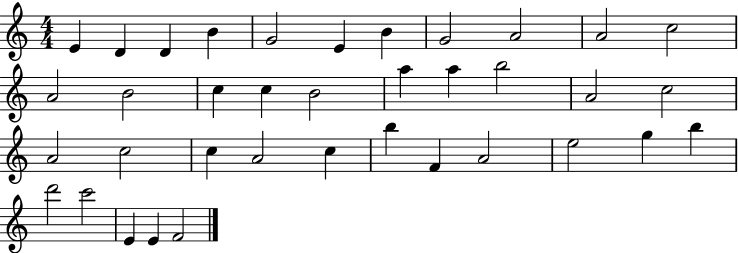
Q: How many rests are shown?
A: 0